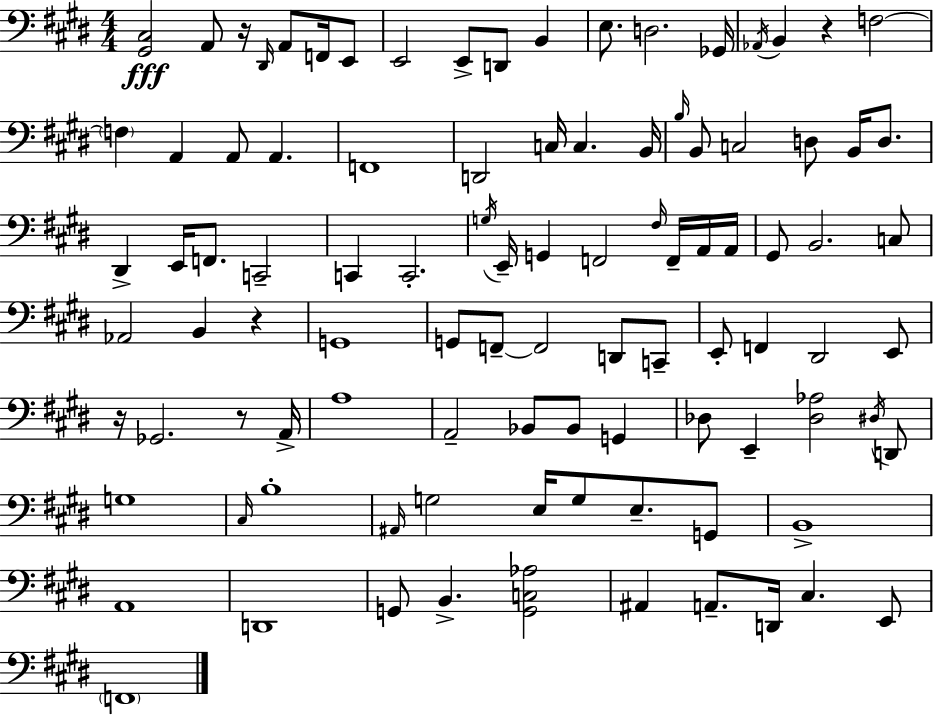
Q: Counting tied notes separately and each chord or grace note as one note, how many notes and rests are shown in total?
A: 98